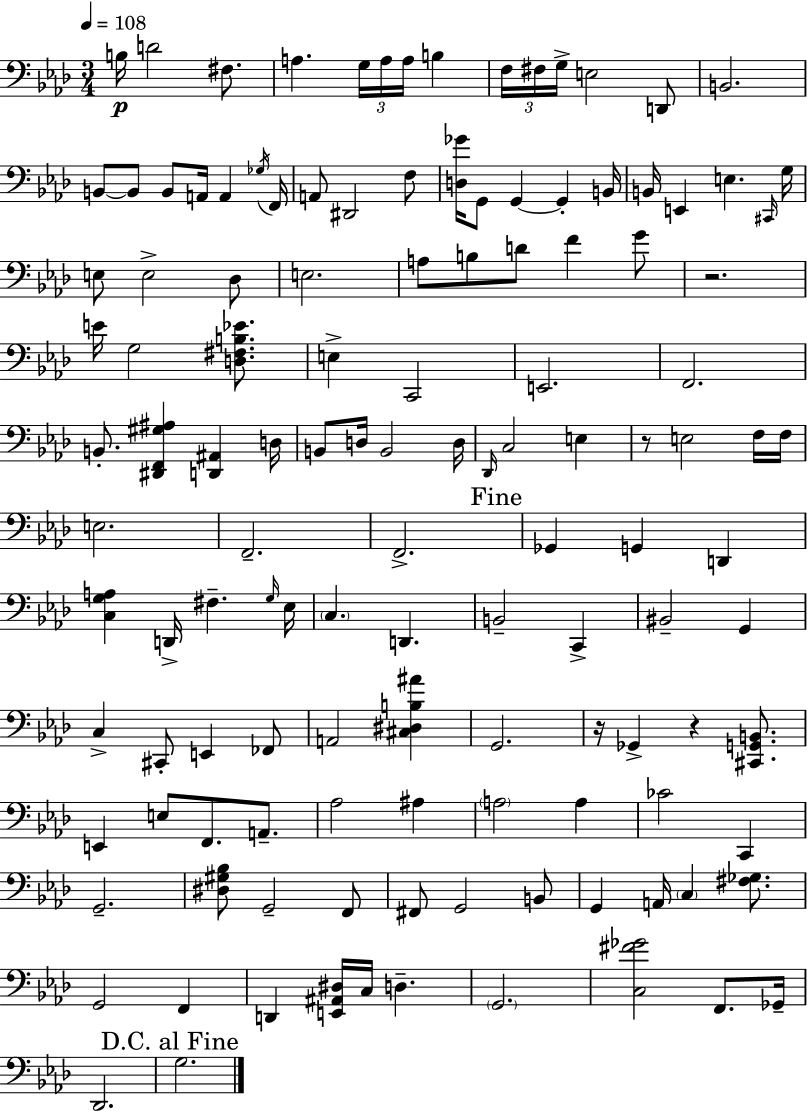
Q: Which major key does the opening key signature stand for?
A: Ab major